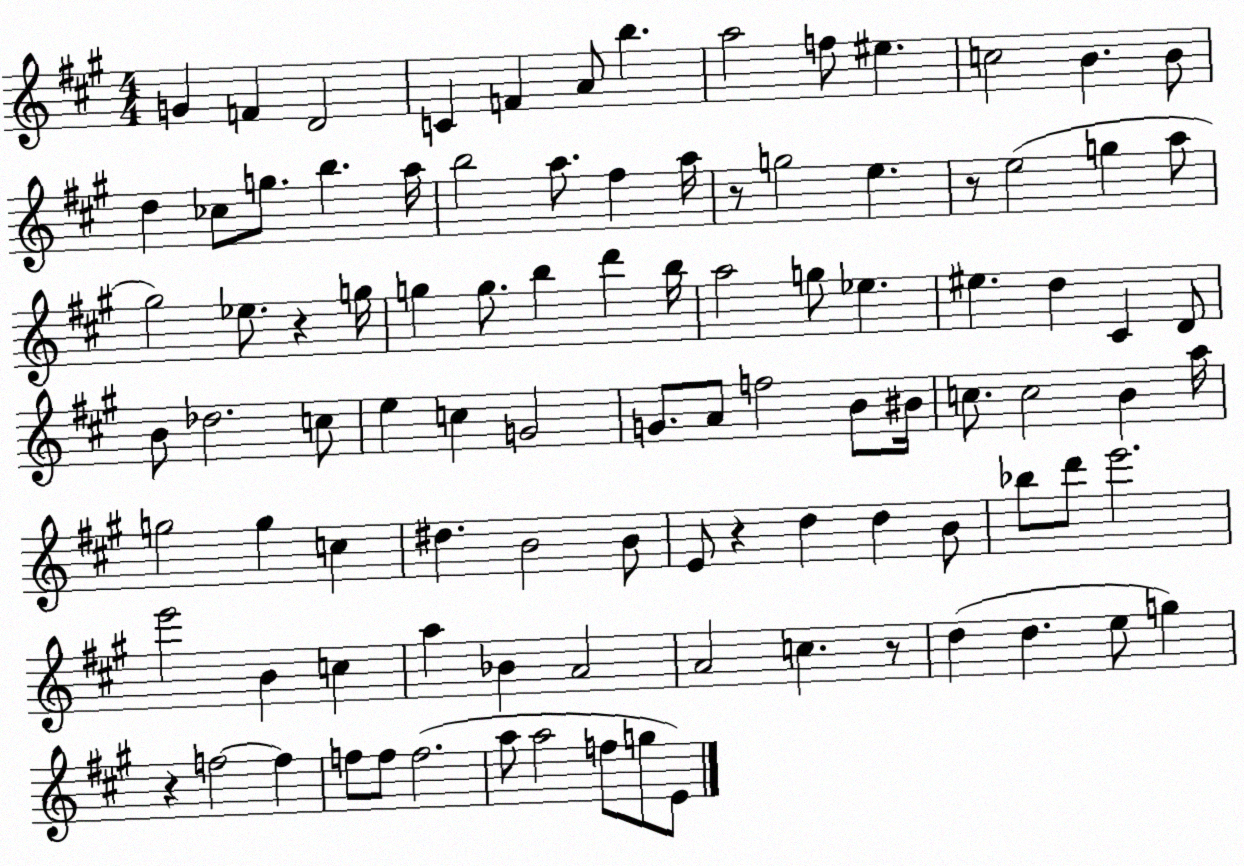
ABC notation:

X:1
T:
M:4/4
L:1/8
K:A
=G2 =F2 D4 | =C2 =F2 A b3 | a4 =f ^e3 | =c4 B3 B |
d2 _c =g3/2 b3 a/2 | b4 a3/2 f2 a/2 | z =g4 e3 | z (e4 =g2 a |
g4) _e3/2 z2 =g/2 | =g2 =g3/2 b2 d'2 b/2 | a4 =g _e3 | ^e3 d2 C2 D |
B _d6 =c | e2 =c2 =G4 | =G3/2 A =f4 B ^B/2 | =c3/2 =c4 B2 a/2 |
=g4 =g2 =c2 | ^d3 B4 B | E z2 d2 d2 B | _b d' e'6 |
e'4 B2 =c2 | a2 _B2 A4 | A4 =c3 z | (d2 d3 e =g2) |
z2 =f4- =f2 | =f =f (=f6 | a a4 =f =g E) |]